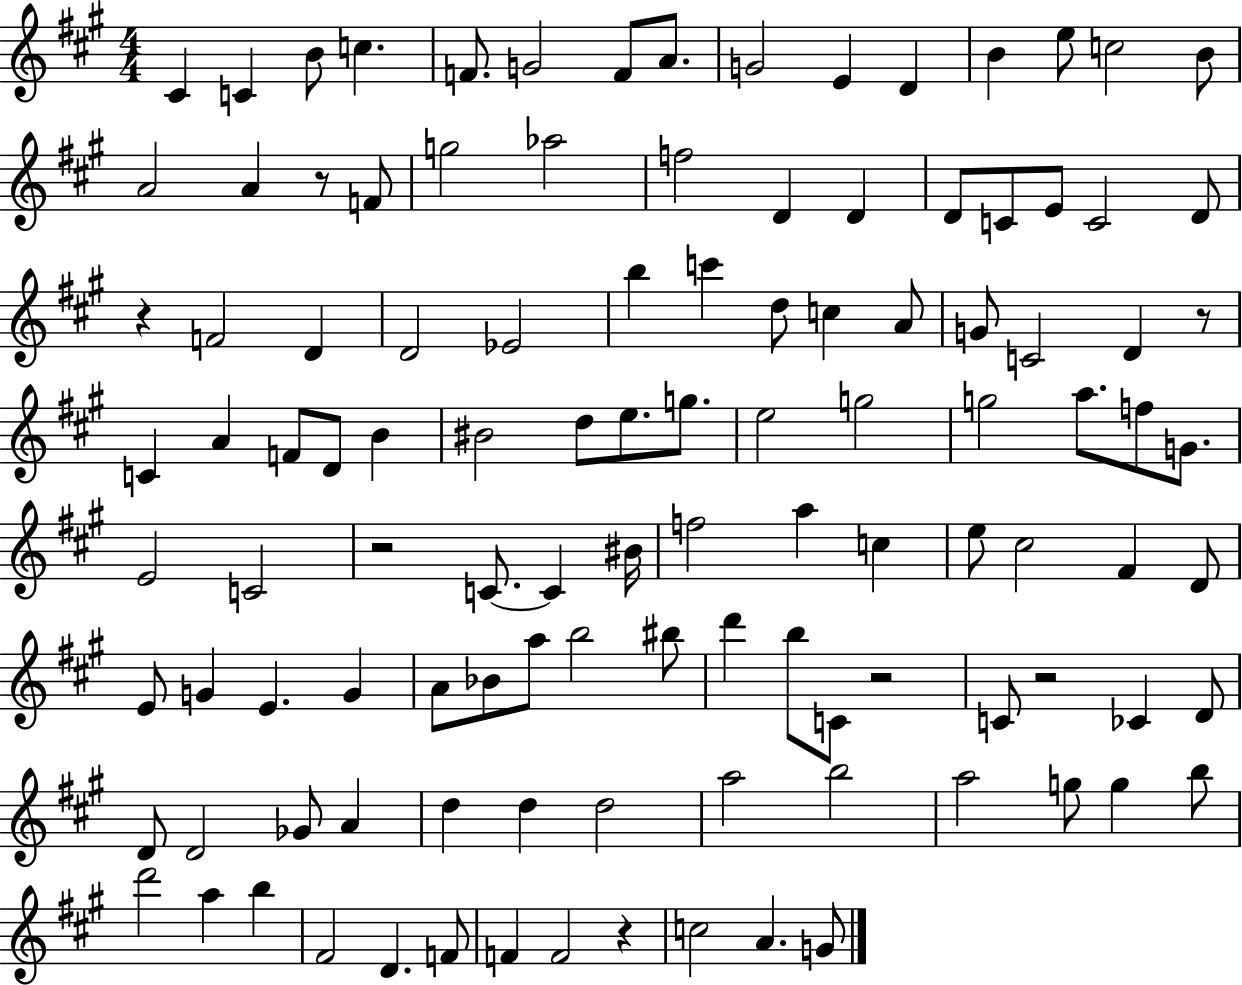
C#4/q C4/q B4/e C5/q. F4/e. G4/h F4/e A4/e. G4/h E4/q D4/q B4/q E5/e C5/h B4/e A4/h A4/q R/e F4/e G5/h Ab5/h F5/h D4/q D4/q D4/e C4/e E4/e C4/h D4/e R/q F4/h D4/q D4/h Eb4/h B5/q C6/q D5/e C5/q A4/e G4/e C4/h D4/q R/e C4/q A4/q F4/e D4/e B4/q B#4/h D5/e E5/e. G5/e. E5/h G5/h G5/h A5/e. F5/e G4/e. E4/h C4/h R/h C4/e. C4/q B#4/s F5/h A5/q C5/q E5/e C#5/h F#4/q D4/e E4/e G4/q E4/q. G4/q A4/e Bb4/e A5/e B5/h B#5/e D6/q B5/e C4/e R/h C4/e R/h Cb4/q D4/e D4/e D4/h Gb4/e A4/q D5/q D5/q D5/h A5/h B5/h A5/h G5/e G5/q B5/e D6/h A5/q B5/q F#4/h D4/q. F4/e F4/q F4/h R/q C5/h A4/q. G4/e